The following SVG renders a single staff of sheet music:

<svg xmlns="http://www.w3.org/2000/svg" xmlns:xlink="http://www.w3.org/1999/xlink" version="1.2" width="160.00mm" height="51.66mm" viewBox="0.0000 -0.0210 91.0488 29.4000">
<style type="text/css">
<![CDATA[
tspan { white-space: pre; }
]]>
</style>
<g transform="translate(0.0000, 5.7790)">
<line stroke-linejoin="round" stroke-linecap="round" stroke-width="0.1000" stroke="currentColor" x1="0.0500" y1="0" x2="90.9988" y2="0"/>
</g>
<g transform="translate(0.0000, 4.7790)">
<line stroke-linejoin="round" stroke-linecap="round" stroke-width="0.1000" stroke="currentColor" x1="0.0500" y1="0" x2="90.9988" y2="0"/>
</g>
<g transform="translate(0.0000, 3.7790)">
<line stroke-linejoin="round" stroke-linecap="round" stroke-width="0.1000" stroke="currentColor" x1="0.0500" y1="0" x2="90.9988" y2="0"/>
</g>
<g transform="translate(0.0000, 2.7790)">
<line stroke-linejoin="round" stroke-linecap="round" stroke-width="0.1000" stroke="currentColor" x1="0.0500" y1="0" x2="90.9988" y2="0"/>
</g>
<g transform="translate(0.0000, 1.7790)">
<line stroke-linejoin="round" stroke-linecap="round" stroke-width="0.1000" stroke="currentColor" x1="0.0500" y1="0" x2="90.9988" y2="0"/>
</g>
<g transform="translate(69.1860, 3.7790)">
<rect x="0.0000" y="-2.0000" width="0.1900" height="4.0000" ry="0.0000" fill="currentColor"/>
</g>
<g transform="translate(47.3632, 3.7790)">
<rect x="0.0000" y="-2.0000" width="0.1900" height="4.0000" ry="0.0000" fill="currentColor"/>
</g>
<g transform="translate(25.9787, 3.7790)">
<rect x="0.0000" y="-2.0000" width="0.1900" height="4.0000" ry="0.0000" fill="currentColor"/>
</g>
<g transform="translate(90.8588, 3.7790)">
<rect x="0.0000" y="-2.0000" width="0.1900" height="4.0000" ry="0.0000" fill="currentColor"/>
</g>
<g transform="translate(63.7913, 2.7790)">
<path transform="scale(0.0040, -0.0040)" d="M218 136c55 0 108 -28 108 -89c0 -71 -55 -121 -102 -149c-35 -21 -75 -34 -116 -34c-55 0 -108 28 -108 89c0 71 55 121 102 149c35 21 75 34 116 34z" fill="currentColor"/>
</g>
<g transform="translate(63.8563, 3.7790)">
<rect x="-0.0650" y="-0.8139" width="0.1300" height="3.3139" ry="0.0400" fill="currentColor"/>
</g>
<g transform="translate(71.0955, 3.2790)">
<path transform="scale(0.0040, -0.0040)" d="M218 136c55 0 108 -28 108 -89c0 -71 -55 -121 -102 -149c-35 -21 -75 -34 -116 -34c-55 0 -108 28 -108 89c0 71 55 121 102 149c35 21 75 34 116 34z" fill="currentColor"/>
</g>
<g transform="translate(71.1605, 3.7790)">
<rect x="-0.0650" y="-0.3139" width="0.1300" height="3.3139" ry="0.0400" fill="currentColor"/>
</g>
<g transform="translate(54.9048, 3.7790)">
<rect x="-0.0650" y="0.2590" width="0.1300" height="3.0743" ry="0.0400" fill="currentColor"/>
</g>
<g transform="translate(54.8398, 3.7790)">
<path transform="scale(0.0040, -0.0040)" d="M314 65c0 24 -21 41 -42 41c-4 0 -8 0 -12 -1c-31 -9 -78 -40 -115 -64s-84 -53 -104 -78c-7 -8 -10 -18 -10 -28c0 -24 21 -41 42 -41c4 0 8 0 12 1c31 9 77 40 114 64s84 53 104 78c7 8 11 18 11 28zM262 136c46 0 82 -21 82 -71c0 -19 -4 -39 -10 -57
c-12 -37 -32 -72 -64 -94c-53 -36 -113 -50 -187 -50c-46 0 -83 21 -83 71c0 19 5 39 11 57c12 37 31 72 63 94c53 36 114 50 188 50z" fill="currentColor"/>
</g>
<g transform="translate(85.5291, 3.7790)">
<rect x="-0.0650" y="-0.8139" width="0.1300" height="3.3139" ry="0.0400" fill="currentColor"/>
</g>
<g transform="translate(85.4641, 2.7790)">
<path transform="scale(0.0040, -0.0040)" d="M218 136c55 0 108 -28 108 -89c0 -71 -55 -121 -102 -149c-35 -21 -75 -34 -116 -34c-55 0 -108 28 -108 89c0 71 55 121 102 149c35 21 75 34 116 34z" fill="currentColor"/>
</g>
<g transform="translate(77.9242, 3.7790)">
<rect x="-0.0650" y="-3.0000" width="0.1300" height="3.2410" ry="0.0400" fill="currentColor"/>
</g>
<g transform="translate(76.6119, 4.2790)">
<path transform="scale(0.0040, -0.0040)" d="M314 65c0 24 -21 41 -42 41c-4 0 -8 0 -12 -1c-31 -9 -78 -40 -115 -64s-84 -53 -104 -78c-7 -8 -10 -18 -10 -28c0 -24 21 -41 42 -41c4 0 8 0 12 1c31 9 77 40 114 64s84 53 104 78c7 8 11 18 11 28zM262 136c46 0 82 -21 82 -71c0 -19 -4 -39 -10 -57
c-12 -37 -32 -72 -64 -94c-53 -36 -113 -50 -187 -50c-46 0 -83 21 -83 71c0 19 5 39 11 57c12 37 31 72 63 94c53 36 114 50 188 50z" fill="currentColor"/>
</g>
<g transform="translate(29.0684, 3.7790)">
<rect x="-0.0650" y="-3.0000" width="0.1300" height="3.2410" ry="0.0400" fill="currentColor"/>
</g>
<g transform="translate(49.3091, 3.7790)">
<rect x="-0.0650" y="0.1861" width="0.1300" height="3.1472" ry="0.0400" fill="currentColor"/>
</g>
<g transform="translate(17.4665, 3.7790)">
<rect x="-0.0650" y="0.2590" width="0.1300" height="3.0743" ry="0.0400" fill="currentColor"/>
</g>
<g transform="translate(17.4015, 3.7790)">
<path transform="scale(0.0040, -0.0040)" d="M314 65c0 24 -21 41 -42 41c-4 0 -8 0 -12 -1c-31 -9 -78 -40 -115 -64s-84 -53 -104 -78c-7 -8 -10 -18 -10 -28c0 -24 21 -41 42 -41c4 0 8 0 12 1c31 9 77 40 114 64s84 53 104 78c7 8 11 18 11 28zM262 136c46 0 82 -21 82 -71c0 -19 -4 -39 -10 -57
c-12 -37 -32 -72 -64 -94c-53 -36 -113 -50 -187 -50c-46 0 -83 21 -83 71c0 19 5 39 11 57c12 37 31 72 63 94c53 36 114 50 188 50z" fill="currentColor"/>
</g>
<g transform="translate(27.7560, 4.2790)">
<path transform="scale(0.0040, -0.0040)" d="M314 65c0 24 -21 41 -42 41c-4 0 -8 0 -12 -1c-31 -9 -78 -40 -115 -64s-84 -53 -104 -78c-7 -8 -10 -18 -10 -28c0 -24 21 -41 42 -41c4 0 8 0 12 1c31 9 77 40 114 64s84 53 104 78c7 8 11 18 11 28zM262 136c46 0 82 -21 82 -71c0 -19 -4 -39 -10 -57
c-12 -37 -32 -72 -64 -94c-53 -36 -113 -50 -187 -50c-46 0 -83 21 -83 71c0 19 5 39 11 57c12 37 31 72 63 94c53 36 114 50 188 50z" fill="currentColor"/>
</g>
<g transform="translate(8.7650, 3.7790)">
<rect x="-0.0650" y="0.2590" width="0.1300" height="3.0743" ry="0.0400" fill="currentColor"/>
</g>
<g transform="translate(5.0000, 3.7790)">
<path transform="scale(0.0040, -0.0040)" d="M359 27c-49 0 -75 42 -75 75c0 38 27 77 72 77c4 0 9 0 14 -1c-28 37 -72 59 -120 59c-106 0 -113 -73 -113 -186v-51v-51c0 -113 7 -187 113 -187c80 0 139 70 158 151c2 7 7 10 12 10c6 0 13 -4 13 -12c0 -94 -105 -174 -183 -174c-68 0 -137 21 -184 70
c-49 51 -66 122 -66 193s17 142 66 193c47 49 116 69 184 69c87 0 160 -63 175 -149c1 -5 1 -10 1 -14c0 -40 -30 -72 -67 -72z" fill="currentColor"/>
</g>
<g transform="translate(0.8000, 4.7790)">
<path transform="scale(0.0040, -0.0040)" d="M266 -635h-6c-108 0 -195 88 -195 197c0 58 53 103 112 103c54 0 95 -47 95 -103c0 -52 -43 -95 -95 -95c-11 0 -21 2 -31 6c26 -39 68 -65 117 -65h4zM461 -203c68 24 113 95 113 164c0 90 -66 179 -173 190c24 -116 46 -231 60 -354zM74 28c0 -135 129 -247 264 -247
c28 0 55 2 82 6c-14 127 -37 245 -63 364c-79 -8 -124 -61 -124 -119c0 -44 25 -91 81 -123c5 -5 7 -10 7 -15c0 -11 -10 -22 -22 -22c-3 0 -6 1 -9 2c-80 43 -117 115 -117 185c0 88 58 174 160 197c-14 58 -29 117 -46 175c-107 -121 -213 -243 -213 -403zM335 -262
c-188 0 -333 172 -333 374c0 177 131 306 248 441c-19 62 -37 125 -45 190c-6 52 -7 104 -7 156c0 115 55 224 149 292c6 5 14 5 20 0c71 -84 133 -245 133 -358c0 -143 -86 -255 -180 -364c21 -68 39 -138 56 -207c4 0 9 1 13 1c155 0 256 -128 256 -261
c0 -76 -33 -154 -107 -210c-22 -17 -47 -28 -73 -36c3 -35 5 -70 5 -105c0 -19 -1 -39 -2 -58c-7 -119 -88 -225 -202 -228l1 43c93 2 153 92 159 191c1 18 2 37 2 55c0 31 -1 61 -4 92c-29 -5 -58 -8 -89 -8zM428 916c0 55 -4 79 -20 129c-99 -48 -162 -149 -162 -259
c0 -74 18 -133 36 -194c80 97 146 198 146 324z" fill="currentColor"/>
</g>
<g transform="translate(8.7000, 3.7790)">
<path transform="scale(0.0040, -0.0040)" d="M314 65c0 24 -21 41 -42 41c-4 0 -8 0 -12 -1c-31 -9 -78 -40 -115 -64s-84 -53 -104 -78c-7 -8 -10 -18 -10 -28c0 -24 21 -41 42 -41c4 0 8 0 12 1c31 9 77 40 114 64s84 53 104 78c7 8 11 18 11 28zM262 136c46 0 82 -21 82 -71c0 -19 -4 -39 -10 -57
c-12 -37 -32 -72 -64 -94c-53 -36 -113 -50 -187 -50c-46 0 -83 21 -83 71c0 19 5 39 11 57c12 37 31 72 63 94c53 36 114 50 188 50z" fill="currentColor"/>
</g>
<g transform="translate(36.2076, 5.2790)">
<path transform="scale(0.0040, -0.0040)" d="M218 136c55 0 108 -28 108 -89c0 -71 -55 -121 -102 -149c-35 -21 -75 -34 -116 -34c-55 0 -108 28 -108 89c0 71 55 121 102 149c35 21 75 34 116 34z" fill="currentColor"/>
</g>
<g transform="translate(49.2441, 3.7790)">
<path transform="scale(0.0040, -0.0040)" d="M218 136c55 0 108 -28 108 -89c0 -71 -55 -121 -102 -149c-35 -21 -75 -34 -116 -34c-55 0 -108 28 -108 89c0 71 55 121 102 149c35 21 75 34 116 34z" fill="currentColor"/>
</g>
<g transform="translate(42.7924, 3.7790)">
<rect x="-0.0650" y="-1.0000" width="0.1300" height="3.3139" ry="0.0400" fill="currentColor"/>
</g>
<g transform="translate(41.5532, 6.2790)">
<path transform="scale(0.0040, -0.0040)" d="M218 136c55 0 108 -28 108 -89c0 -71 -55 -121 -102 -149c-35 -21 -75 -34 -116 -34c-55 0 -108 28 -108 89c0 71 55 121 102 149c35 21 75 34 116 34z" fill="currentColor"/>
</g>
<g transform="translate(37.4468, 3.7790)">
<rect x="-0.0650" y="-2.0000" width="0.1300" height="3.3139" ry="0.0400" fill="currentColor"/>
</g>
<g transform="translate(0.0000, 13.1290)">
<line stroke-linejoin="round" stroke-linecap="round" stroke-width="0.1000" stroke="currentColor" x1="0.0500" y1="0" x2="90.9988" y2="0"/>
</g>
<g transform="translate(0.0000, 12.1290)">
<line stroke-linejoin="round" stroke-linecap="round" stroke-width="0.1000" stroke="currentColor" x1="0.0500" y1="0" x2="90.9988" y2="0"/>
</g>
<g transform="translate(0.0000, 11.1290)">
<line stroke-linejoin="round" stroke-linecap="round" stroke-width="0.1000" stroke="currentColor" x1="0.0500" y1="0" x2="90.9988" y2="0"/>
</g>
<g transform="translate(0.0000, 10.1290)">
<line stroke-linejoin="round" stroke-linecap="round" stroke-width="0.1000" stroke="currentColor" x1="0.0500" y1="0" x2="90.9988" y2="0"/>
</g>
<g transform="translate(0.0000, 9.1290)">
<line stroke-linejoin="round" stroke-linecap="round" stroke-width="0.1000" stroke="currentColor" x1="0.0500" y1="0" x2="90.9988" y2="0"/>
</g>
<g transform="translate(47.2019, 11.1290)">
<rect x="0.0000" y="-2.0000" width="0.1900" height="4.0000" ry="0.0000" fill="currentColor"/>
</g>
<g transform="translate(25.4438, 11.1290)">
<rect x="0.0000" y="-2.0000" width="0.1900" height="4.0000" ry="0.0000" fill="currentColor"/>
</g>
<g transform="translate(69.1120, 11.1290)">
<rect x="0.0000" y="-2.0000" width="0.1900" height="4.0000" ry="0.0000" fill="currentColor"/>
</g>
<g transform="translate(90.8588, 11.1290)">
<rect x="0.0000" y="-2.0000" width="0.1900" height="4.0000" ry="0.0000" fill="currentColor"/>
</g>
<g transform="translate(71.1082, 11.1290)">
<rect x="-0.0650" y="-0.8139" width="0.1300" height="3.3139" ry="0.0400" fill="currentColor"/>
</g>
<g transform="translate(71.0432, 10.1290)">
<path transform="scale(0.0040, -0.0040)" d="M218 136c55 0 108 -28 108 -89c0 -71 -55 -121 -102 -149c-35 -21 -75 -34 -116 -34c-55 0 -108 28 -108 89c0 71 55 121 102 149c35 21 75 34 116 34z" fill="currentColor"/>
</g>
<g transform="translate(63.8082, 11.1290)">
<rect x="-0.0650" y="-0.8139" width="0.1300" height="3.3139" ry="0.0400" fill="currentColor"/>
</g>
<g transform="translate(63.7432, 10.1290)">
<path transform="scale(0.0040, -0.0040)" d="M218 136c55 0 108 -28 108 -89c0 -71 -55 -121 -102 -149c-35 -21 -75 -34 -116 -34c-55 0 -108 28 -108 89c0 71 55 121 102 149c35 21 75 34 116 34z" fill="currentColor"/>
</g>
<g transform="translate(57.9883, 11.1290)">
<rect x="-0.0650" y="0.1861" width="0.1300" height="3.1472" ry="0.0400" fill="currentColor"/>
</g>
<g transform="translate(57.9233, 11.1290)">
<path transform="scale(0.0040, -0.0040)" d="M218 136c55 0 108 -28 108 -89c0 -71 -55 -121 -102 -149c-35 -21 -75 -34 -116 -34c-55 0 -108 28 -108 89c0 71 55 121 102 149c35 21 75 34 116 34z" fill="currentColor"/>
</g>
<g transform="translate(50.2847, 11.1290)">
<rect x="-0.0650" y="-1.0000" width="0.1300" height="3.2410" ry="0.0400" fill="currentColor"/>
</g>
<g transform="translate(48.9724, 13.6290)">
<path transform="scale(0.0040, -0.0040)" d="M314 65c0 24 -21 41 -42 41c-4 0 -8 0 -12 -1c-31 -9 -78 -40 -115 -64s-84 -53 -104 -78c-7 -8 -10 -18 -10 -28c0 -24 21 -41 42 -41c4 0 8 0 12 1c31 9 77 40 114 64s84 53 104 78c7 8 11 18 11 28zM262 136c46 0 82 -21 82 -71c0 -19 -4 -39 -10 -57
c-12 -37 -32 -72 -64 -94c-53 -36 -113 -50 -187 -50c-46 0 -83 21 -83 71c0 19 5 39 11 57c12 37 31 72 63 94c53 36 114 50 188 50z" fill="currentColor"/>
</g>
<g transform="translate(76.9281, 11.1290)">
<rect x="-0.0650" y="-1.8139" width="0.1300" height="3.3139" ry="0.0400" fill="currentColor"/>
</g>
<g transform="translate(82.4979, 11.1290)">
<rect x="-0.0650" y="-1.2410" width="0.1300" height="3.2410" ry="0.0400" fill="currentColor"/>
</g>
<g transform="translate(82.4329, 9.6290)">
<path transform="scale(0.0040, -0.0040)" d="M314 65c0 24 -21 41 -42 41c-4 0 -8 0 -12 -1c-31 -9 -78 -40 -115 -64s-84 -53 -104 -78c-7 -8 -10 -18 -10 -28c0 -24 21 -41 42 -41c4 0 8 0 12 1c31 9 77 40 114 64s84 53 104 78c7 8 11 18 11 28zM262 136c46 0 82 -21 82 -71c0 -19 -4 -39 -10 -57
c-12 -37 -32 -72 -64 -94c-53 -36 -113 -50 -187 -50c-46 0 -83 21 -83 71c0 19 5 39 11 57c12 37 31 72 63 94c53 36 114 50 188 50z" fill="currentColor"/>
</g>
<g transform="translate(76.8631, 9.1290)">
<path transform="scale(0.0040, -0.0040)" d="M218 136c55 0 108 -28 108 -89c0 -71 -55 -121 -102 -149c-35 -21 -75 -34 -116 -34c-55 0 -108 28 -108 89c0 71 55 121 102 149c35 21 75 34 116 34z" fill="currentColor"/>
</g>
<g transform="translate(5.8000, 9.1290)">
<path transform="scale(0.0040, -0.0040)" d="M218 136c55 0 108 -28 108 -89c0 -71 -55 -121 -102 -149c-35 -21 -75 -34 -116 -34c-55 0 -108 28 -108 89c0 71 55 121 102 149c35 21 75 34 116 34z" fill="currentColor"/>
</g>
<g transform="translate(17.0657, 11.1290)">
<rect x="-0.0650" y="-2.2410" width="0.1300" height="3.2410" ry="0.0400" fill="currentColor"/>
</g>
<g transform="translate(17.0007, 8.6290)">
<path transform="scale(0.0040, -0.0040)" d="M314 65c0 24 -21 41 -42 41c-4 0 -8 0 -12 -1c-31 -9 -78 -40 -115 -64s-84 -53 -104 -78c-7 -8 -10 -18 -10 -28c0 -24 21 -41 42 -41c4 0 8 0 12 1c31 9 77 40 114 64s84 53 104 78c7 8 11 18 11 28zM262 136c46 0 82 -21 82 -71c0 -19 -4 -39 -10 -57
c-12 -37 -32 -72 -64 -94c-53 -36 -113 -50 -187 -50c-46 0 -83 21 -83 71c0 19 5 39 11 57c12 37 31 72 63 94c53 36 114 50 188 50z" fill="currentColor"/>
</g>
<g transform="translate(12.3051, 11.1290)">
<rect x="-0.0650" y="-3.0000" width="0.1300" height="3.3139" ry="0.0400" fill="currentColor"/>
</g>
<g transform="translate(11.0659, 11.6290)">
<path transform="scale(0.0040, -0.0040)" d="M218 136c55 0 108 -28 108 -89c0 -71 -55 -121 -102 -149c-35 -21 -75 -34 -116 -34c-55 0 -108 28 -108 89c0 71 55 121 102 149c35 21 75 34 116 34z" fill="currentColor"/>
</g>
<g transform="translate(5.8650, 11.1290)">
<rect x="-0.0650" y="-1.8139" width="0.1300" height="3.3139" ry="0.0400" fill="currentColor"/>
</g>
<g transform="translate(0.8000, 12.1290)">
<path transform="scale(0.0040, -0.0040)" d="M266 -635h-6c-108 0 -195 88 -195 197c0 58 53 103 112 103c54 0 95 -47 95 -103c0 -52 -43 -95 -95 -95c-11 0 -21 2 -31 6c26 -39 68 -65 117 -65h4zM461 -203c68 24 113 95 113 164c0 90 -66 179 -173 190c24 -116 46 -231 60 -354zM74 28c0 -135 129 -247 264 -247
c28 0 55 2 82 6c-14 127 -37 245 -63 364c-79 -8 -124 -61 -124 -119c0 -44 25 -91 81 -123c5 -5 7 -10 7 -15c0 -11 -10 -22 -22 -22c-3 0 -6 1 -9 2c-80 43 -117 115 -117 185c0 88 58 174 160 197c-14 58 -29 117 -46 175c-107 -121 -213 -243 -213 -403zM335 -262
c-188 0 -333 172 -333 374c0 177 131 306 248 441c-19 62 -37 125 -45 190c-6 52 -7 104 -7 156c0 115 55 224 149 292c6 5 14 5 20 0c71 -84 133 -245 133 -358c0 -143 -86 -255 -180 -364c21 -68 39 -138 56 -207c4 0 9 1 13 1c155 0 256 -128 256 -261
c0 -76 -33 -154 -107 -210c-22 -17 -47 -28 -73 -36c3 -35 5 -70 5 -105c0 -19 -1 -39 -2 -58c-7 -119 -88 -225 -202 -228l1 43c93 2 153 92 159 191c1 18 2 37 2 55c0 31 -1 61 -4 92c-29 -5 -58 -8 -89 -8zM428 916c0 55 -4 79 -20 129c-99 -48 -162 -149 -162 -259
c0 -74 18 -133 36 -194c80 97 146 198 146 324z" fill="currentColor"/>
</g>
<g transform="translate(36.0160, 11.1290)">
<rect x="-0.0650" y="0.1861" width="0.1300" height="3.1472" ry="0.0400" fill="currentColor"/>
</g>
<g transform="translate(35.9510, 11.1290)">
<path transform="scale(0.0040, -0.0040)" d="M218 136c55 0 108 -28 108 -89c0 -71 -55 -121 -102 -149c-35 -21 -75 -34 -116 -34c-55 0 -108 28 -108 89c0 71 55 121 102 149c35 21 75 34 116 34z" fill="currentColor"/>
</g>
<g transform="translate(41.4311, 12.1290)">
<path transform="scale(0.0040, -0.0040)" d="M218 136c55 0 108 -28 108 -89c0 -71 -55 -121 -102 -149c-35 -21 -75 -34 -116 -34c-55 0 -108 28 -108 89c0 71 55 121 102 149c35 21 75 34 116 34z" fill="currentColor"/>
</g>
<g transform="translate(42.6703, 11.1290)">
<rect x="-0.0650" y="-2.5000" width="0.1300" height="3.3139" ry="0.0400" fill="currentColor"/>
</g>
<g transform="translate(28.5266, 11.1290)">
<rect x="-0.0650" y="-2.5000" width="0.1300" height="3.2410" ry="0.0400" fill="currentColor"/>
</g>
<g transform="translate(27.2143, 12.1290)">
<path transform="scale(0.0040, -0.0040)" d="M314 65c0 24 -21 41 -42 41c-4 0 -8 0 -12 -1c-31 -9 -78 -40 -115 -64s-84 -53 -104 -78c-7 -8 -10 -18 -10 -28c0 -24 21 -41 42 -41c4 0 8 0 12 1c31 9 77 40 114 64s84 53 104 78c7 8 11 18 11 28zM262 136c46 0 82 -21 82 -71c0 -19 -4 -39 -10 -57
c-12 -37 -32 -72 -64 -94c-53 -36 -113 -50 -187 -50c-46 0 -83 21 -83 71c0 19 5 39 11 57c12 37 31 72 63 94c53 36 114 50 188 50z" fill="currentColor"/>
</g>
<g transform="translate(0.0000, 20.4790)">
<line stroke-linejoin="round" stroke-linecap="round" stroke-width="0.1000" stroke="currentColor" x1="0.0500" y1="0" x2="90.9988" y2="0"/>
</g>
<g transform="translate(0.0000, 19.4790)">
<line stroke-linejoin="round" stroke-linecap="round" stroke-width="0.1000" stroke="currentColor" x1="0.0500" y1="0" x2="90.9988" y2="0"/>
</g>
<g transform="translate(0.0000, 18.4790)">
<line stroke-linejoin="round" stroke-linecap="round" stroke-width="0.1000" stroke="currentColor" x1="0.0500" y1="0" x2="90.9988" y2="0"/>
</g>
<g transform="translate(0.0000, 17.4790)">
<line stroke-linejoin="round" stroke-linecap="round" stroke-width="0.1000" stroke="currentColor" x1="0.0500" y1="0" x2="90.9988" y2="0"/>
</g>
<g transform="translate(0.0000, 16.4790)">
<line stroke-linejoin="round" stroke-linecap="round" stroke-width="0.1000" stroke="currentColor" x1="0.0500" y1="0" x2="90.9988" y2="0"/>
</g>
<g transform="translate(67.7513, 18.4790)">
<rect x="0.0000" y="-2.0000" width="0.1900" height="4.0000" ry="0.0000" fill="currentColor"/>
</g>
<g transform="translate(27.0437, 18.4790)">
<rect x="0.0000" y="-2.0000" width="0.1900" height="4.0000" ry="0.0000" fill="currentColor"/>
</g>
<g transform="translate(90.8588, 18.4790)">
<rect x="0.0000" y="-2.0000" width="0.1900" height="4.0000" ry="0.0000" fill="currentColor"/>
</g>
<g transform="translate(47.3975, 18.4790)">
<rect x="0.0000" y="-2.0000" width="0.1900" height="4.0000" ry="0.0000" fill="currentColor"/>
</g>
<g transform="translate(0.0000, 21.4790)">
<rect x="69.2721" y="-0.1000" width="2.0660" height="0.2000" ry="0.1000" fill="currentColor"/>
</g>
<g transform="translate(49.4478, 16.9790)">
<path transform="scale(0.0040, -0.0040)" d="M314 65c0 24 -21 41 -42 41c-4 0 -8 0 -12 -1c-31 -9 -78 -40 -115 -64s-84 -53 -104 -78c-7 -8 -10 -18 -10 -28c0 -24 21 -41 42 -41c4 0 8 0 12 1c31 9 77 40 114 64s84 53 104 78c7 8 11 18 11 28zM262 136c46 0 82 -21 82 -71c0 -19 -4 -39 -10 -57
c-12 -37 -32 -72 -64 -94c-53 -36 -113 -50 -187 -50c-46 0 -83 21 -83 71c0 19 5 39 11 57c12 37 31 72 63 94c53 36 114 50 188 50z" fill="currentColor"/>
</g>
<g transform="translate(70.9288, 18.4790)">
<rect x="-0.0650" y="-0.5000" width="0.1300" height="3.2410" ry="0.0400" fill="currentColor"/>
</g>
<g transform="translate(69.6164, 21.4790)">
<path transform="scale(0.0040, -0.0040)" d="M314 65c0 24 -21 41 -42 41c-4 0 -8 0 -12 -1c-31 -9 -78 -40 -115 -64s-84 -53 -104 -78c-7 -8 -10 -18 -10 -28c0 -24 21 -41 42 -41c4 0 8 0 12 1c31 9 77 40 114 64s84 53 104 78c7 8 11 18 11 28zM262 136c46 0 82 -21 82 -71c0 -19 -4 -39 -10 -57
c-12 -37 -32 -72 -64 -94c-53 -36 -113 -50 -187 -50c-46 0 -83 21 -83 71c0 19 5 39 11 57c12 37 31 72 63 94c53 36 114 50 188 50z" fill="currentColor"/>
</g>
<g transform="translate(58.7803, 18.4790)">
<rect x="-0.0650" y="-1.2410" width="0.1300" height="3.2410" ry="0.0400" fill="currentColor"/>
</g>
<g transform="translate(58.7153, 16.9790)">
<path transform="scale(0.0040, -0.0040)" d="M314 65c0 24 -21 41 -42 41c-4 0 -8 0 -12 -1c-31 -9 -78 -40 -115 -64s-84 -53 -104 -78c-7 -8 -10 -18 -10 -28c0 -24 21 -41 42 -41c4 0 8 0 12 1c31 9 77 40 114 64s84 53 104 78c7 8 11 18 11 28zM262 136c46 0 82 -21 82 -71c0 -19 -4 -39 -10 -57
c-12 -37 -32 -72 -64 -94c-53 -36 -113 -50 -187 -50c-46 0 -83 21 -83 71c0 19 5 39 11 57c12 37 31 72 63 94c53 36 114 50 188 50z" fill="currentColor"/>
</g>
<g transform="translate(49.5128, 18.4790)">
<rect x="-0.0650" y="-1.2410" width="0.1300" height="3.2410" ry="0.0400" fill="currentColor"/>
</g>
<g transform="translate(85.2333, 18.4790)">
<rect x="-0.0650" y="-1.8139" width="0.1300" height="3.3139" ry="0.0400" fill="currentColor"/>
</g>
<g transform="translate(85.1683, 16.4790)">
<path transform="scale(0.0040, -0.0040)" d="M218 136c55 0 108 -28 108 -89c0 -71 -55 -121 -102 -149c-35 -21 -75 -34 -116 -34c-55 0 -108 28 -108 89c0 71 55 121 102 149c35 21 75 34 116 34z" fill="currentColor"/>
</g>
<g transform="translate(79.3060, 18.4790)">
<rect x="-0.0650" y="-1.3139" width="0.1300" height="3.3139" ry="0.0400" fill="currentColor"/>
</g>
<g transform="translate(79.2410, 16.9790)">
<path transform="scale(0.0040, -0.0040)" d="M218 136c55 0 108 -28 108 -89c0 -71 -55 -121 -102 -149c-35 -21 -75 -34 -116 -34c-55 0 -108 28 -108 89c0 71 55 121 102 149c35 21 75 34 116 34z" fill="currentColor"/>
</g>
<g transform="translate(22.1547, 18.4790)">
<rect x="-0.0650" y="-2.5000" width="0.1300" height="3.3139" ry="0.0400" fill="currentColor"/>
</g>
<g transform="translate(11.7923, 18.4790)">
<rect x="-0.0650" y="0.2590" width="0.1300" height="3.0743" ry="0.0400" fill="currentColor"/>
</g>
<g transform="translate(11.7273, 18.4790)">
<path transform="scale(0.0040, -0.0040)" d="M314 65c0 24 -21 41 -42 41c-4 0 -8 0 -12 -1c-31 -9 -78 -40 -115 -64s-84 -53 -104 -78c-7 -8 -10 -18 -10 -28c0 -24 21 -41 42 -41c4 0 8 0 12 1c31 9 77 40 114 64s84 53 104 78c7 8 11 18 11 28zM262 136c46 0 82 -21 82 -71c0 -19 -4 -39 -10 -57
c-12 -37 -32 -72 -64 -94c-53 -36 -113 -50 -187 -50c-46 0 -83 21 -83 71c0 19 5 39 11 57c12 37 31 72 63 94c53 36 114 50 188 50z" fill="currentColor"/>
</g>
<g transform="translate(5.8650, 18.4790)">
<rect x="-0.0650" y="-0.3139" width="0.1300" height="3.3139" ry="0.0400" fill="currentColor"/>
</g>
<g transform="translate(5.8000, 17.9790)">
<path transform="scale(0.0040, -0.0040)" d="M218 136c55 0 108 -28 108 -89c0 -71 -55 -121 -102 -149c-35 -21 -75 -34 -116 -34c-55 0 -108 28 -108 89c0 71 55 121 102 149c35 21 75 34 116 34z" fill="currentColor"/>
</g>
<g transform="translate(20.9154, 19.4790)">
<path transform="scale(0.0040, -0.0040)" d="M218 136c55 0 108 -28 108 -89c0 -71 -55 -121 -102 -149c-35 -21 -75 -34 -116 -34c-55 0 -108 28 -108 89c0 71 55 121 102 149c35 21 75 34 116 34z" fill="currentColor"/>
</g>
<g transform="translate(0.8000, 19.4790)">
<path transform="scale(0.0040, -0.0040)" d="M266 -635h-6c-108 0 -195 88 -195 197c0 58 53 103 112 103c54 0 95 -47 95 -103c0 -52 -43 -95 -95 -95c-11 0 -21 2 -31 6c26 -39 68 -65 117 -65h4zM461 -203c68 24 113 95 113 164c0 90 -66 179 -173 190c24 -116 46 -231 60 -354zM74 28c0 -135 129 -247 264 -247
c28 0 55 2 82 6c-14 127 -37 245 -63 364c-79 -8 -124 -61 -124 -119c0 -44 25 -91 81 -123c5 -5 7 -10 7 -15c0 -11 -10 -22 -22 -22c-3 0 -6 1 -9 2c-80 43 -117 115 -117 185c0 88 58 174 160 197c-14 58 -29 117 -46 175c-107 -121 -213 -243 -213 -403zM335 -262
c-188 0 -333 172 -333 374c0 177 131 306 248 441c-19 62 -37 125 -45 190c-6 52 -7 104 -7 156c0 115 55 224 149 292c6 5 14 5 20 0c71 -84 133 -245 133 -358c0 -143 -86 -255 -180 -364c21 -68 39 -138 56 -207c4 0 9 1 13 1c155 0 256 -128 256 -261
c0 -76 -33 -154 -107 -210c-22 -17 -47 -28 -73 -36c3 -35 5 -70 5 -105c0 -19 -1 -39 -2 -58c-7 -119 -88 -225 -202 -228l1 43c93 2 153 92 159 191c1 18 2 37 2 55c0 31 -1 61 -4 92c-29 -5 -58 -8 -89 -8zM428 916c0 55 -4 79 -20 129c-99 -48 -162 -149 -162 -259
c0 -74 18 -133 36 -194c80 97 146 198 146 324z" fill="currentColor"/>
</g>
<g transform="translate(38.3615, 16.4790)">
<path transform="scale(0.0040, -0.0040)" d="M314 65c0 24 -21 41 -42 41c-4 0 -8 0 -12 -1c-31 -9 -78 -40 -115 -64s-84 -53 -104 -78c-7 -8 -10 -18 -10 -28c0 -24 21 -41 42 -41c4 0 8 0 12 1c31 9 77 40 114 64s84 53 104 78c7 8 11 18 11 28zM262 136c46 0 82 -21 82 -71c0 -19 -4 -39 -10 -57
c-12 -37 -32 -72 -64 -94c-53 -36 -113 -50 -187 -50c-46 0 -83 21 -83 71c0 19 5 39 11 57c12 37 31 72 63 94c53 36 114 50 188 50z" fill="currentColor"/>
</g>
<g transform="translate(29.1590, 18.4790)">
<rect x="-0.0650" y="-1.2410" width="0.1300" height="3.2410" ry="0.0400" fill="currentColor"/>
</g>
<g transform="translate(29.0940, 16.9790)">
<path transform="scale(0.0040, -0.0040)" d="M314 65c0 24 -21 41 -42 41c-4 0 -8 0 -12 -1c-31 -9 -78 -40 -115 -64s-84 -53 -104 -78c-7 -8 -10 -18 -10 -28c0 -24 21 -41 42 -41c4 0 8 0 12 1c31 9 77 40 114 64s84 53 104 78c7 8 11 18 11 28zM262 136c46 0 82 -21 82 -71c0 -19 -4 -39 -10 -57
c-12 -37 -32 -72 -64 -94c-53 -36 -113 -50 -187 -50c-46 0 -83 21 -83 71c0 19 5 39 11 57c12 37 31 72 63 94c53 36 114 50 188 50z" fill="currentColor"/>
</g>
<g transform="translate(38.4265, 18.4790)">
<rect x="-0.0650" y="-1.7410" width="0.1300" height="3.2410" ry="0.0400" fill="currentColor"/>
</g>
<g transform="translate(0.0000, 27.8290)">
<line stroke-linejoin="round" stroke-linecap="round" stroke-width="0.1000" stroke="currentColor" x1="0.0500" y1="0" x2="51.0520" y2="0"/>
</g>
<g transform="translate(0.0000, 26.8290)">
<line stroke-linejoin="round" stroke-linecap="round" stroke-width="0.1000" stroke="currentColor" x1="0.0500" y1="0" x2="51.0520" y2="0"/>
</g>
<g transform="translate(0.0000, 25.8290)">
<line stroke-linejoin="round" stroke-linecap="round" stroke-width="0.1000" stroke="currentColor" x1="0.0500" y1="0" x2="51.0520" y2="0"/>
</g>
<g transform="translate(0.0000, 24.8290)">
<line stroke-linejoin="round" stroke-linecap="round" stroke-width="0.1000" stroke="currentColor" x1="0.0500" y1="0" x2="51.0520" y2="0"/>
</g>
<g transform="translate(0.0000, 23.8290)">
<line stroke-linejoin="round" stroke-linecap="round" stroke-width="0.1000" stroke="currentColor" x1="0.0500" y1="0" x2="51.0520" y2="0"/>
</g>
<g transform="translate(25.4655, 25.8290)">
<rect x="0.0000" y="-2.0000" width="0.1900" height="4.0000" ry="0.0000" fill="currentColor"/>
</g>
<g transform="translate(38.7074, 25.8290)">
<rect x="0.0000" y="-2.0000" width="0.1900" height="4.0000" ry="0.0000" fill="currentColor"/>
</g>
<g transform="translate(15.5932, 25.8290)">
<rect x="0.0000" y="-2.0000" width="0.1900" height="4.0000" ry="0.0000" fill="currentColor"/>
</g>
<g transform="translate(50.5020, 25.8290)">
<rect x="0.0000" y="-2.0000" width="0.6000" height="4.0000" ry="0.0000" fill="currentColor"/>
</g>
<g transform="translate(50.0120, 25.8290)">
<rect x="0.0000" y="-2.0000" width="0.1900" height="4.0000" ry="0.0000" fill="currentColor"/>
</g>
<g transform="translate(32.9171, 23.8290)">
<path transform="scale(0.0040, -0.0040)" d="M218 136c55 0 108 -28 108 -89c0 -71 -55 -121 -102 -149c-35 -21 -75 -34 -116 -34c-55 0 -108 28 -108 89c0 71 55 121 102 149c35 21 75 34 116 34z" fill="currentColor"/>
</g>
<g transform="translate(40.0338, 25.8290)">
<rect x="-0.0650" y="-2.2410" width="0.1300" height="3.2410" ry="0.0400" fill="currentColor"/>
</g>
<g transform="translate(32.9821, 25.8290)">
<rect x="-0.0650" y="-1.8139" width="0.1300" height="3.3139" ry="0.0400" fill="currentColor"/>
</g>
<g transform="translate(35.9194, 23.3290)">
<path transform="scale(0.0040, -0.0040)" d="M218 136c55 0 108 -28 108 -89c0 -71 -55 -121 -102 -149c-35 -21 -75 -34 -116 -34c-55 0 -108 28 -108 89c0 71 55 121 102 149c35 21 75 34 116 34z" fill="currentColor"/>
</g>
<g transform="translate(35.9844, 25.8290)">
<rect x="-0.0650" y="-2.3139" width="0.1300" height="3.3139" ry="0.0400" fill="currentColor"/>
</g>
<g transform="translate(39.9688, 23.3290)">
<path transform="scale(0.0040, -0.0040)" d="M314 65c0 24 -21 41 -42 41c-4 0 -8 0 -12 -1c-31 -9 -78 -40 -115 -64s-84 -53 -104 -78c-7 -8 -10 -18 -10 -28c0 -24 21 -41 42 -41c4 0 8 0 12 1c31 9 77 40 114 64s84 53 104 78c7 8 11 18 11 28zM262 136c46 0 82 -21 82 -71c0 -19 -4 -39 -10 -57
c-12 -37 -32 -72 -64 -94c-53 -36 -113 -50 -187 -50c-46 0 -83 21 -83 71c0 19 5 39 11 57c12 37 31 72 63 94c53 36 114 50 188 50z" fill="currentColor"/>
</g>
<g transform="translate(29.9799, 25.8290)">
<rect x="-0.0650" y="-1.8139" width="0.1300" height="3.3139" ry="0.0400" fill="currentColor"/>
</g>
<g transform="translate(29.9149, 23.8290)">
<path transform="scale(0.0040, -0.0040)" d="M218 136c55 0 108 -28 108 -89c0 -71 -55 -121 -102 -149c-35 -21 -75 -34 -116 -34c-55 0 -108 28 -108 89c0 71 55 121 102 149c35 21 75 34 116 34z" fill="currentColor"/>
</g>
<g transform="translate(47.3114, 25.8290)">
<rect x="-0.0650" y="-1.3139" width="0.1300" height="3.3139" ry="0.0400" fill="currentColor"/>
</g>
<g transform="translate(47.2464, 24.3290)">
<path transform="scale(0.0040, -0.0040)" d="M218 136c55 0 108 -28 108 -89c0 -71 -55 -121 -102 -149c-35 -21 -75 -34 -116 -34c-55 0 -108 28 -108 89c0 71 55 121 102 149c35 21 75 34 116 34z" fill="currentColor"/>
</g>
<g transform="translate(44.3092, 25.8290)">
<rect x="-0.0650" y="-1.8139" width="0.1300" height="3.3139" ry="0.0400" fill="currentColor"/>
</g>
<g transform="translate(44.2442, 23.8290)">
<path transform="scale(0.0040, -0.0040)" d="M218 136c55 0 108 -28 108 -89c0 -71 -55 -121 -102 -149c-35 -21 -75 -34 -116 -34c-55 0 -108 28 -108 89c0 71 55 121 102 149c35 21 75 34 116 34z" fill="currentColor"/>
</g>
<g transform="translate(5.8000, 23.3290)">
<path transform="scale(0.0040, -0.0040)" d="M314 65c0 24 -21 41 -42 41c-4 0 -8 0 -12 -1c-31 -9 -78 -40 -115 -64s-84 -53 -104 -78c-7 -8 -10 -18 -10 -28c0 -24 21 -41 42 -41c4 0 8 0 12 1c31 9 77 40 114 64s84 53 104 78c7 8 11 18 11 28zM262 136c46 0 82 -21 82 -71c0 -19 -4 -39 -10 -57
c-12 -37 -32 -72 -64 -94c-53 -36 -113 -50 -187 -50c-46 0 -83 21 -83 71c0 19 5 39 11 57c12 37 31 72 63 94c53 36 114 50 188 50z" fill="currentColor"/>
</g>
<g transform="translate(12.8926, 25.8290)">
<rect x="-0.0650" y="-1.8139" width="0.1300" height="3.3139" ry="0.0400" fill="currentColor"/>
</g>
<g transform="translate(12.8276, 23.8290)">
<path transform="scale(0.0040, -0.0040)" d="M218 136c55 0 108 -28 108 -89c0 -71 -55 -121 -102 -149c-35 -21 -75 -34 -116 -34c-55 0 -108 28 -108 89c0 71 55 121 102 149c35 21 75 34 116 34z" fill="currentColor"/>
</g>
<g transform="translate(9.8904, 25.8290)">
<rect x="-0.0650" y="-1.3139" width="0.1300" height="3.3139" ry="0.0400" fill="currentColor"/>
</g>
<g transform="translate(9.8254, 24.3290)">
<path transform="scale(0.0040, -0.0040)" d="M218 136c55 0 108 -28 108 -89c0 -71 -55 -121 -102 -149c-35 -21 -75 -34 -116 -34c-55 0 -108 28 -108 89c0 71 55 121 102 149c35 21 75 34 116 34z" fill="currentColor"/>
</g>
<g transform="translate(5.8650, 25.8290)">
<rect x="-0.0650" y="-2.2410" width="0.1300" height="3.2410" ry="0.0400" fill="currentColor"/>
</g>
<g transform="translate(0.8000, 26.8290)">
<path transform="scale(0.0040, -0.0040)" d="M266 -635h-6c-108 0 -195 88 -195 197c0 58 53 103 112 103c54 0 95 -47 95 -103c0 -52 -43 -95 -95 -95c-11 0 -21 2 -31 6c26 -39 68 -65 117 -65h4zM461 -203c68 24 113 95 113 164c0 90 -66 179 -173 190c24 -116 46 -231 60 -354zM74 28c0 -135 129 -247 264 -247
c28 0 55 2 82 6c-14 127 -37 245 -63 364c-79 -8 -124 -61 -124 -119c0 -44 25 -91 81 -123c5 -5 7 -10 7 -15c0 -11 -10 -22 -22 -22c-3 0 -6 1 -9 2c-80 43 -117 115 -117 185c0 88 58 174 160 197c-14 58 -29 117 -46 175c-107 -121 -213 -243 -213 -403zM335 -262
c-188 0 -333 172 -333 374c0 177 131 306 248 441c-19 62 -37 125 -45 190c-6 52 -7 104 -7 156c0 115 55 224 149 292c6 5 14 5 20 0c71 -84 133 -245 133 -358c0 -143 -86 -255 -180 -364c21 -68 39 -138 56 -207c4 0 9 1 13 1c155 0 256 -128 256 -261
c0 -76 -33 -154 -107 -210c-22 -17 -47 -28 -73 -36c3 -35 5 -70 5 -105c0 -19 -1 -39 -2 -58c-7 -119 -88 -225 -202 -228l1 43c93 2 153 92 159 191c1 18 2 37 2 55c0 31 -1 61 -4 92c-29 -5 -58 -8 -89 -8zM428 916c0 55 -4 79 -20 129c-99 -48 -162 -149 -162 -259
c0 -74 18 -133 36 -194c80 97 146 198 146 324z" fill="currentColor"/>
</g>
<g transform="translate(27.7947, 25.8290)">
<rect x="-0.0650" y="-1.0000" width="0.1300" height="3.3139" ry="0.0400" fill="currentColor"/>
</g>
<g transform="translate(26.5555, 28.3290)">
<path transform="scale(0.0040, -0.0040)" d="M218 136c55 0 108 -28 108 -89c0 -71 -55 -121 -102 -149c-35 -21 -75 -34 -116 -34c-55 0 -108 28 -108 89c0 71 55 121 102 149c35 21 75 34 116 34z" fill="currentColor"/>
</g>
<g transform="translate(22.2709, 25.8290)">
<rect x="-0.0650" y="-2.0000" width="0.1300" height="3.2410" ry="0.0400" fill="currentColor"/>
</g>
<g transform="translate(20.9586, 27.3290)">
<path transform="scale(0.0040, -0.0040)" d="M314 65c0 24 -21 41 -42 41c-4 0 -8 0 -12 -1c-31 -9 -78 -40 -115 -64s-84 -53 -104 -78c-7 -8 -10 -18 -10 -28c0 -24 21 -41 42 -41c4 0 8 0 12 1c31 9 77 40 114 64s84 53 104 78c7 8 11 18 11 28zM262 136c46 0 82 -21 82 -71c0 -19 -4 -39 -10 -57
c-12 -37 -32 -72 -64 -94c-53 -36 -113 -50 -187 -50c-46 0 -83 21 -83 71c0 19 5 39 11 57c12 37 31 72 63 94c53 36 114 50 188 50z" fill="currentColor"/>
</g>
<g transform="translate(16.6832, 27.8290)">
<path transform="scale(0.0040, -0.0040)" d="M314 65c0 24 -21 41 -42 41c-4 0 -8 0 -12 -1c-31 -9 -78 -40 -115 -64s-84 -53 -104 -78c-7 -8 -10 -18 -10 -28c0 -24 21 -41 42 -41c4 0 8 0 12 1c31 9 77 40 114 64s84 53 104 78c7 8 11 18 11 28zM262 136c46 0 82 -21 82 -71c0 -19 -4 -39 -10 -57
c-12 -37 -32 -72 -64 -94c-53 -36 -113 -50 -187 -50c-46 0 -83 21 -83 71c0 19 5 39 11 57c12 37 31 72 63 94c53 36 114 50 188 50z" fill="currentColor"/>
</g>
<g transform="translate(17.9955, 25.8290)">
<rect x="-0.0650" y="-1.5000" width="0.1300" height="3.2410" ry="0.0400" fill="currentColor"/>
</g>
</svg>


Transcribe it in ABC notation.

X:1
T:
M:C
L:1/8
K:C
B4 B4 | A4 F2 D2 | B2 B4 d2 | c2 A4 d2 |
f2 A2 g4 | G4 B2 G2 | D4 B2 d2 | d2 f2 e4 |
c2 B4 G2 | e4 f4 | e4 e4 | C4 e2 f2 |
g4 e2 f2 | E4 F4 | D2 f2 f2 g2 | g4 f2 e2 |]